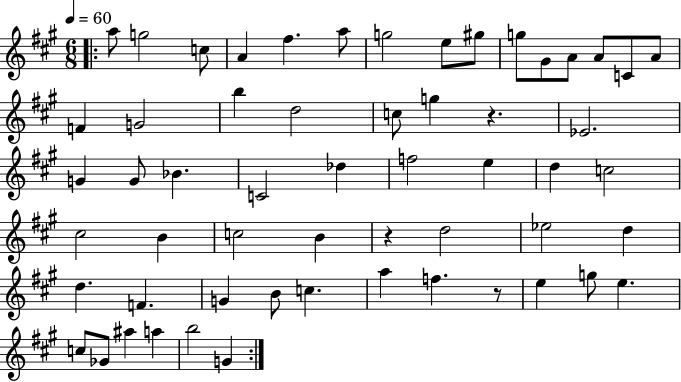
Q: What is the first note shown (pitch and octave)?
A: A5